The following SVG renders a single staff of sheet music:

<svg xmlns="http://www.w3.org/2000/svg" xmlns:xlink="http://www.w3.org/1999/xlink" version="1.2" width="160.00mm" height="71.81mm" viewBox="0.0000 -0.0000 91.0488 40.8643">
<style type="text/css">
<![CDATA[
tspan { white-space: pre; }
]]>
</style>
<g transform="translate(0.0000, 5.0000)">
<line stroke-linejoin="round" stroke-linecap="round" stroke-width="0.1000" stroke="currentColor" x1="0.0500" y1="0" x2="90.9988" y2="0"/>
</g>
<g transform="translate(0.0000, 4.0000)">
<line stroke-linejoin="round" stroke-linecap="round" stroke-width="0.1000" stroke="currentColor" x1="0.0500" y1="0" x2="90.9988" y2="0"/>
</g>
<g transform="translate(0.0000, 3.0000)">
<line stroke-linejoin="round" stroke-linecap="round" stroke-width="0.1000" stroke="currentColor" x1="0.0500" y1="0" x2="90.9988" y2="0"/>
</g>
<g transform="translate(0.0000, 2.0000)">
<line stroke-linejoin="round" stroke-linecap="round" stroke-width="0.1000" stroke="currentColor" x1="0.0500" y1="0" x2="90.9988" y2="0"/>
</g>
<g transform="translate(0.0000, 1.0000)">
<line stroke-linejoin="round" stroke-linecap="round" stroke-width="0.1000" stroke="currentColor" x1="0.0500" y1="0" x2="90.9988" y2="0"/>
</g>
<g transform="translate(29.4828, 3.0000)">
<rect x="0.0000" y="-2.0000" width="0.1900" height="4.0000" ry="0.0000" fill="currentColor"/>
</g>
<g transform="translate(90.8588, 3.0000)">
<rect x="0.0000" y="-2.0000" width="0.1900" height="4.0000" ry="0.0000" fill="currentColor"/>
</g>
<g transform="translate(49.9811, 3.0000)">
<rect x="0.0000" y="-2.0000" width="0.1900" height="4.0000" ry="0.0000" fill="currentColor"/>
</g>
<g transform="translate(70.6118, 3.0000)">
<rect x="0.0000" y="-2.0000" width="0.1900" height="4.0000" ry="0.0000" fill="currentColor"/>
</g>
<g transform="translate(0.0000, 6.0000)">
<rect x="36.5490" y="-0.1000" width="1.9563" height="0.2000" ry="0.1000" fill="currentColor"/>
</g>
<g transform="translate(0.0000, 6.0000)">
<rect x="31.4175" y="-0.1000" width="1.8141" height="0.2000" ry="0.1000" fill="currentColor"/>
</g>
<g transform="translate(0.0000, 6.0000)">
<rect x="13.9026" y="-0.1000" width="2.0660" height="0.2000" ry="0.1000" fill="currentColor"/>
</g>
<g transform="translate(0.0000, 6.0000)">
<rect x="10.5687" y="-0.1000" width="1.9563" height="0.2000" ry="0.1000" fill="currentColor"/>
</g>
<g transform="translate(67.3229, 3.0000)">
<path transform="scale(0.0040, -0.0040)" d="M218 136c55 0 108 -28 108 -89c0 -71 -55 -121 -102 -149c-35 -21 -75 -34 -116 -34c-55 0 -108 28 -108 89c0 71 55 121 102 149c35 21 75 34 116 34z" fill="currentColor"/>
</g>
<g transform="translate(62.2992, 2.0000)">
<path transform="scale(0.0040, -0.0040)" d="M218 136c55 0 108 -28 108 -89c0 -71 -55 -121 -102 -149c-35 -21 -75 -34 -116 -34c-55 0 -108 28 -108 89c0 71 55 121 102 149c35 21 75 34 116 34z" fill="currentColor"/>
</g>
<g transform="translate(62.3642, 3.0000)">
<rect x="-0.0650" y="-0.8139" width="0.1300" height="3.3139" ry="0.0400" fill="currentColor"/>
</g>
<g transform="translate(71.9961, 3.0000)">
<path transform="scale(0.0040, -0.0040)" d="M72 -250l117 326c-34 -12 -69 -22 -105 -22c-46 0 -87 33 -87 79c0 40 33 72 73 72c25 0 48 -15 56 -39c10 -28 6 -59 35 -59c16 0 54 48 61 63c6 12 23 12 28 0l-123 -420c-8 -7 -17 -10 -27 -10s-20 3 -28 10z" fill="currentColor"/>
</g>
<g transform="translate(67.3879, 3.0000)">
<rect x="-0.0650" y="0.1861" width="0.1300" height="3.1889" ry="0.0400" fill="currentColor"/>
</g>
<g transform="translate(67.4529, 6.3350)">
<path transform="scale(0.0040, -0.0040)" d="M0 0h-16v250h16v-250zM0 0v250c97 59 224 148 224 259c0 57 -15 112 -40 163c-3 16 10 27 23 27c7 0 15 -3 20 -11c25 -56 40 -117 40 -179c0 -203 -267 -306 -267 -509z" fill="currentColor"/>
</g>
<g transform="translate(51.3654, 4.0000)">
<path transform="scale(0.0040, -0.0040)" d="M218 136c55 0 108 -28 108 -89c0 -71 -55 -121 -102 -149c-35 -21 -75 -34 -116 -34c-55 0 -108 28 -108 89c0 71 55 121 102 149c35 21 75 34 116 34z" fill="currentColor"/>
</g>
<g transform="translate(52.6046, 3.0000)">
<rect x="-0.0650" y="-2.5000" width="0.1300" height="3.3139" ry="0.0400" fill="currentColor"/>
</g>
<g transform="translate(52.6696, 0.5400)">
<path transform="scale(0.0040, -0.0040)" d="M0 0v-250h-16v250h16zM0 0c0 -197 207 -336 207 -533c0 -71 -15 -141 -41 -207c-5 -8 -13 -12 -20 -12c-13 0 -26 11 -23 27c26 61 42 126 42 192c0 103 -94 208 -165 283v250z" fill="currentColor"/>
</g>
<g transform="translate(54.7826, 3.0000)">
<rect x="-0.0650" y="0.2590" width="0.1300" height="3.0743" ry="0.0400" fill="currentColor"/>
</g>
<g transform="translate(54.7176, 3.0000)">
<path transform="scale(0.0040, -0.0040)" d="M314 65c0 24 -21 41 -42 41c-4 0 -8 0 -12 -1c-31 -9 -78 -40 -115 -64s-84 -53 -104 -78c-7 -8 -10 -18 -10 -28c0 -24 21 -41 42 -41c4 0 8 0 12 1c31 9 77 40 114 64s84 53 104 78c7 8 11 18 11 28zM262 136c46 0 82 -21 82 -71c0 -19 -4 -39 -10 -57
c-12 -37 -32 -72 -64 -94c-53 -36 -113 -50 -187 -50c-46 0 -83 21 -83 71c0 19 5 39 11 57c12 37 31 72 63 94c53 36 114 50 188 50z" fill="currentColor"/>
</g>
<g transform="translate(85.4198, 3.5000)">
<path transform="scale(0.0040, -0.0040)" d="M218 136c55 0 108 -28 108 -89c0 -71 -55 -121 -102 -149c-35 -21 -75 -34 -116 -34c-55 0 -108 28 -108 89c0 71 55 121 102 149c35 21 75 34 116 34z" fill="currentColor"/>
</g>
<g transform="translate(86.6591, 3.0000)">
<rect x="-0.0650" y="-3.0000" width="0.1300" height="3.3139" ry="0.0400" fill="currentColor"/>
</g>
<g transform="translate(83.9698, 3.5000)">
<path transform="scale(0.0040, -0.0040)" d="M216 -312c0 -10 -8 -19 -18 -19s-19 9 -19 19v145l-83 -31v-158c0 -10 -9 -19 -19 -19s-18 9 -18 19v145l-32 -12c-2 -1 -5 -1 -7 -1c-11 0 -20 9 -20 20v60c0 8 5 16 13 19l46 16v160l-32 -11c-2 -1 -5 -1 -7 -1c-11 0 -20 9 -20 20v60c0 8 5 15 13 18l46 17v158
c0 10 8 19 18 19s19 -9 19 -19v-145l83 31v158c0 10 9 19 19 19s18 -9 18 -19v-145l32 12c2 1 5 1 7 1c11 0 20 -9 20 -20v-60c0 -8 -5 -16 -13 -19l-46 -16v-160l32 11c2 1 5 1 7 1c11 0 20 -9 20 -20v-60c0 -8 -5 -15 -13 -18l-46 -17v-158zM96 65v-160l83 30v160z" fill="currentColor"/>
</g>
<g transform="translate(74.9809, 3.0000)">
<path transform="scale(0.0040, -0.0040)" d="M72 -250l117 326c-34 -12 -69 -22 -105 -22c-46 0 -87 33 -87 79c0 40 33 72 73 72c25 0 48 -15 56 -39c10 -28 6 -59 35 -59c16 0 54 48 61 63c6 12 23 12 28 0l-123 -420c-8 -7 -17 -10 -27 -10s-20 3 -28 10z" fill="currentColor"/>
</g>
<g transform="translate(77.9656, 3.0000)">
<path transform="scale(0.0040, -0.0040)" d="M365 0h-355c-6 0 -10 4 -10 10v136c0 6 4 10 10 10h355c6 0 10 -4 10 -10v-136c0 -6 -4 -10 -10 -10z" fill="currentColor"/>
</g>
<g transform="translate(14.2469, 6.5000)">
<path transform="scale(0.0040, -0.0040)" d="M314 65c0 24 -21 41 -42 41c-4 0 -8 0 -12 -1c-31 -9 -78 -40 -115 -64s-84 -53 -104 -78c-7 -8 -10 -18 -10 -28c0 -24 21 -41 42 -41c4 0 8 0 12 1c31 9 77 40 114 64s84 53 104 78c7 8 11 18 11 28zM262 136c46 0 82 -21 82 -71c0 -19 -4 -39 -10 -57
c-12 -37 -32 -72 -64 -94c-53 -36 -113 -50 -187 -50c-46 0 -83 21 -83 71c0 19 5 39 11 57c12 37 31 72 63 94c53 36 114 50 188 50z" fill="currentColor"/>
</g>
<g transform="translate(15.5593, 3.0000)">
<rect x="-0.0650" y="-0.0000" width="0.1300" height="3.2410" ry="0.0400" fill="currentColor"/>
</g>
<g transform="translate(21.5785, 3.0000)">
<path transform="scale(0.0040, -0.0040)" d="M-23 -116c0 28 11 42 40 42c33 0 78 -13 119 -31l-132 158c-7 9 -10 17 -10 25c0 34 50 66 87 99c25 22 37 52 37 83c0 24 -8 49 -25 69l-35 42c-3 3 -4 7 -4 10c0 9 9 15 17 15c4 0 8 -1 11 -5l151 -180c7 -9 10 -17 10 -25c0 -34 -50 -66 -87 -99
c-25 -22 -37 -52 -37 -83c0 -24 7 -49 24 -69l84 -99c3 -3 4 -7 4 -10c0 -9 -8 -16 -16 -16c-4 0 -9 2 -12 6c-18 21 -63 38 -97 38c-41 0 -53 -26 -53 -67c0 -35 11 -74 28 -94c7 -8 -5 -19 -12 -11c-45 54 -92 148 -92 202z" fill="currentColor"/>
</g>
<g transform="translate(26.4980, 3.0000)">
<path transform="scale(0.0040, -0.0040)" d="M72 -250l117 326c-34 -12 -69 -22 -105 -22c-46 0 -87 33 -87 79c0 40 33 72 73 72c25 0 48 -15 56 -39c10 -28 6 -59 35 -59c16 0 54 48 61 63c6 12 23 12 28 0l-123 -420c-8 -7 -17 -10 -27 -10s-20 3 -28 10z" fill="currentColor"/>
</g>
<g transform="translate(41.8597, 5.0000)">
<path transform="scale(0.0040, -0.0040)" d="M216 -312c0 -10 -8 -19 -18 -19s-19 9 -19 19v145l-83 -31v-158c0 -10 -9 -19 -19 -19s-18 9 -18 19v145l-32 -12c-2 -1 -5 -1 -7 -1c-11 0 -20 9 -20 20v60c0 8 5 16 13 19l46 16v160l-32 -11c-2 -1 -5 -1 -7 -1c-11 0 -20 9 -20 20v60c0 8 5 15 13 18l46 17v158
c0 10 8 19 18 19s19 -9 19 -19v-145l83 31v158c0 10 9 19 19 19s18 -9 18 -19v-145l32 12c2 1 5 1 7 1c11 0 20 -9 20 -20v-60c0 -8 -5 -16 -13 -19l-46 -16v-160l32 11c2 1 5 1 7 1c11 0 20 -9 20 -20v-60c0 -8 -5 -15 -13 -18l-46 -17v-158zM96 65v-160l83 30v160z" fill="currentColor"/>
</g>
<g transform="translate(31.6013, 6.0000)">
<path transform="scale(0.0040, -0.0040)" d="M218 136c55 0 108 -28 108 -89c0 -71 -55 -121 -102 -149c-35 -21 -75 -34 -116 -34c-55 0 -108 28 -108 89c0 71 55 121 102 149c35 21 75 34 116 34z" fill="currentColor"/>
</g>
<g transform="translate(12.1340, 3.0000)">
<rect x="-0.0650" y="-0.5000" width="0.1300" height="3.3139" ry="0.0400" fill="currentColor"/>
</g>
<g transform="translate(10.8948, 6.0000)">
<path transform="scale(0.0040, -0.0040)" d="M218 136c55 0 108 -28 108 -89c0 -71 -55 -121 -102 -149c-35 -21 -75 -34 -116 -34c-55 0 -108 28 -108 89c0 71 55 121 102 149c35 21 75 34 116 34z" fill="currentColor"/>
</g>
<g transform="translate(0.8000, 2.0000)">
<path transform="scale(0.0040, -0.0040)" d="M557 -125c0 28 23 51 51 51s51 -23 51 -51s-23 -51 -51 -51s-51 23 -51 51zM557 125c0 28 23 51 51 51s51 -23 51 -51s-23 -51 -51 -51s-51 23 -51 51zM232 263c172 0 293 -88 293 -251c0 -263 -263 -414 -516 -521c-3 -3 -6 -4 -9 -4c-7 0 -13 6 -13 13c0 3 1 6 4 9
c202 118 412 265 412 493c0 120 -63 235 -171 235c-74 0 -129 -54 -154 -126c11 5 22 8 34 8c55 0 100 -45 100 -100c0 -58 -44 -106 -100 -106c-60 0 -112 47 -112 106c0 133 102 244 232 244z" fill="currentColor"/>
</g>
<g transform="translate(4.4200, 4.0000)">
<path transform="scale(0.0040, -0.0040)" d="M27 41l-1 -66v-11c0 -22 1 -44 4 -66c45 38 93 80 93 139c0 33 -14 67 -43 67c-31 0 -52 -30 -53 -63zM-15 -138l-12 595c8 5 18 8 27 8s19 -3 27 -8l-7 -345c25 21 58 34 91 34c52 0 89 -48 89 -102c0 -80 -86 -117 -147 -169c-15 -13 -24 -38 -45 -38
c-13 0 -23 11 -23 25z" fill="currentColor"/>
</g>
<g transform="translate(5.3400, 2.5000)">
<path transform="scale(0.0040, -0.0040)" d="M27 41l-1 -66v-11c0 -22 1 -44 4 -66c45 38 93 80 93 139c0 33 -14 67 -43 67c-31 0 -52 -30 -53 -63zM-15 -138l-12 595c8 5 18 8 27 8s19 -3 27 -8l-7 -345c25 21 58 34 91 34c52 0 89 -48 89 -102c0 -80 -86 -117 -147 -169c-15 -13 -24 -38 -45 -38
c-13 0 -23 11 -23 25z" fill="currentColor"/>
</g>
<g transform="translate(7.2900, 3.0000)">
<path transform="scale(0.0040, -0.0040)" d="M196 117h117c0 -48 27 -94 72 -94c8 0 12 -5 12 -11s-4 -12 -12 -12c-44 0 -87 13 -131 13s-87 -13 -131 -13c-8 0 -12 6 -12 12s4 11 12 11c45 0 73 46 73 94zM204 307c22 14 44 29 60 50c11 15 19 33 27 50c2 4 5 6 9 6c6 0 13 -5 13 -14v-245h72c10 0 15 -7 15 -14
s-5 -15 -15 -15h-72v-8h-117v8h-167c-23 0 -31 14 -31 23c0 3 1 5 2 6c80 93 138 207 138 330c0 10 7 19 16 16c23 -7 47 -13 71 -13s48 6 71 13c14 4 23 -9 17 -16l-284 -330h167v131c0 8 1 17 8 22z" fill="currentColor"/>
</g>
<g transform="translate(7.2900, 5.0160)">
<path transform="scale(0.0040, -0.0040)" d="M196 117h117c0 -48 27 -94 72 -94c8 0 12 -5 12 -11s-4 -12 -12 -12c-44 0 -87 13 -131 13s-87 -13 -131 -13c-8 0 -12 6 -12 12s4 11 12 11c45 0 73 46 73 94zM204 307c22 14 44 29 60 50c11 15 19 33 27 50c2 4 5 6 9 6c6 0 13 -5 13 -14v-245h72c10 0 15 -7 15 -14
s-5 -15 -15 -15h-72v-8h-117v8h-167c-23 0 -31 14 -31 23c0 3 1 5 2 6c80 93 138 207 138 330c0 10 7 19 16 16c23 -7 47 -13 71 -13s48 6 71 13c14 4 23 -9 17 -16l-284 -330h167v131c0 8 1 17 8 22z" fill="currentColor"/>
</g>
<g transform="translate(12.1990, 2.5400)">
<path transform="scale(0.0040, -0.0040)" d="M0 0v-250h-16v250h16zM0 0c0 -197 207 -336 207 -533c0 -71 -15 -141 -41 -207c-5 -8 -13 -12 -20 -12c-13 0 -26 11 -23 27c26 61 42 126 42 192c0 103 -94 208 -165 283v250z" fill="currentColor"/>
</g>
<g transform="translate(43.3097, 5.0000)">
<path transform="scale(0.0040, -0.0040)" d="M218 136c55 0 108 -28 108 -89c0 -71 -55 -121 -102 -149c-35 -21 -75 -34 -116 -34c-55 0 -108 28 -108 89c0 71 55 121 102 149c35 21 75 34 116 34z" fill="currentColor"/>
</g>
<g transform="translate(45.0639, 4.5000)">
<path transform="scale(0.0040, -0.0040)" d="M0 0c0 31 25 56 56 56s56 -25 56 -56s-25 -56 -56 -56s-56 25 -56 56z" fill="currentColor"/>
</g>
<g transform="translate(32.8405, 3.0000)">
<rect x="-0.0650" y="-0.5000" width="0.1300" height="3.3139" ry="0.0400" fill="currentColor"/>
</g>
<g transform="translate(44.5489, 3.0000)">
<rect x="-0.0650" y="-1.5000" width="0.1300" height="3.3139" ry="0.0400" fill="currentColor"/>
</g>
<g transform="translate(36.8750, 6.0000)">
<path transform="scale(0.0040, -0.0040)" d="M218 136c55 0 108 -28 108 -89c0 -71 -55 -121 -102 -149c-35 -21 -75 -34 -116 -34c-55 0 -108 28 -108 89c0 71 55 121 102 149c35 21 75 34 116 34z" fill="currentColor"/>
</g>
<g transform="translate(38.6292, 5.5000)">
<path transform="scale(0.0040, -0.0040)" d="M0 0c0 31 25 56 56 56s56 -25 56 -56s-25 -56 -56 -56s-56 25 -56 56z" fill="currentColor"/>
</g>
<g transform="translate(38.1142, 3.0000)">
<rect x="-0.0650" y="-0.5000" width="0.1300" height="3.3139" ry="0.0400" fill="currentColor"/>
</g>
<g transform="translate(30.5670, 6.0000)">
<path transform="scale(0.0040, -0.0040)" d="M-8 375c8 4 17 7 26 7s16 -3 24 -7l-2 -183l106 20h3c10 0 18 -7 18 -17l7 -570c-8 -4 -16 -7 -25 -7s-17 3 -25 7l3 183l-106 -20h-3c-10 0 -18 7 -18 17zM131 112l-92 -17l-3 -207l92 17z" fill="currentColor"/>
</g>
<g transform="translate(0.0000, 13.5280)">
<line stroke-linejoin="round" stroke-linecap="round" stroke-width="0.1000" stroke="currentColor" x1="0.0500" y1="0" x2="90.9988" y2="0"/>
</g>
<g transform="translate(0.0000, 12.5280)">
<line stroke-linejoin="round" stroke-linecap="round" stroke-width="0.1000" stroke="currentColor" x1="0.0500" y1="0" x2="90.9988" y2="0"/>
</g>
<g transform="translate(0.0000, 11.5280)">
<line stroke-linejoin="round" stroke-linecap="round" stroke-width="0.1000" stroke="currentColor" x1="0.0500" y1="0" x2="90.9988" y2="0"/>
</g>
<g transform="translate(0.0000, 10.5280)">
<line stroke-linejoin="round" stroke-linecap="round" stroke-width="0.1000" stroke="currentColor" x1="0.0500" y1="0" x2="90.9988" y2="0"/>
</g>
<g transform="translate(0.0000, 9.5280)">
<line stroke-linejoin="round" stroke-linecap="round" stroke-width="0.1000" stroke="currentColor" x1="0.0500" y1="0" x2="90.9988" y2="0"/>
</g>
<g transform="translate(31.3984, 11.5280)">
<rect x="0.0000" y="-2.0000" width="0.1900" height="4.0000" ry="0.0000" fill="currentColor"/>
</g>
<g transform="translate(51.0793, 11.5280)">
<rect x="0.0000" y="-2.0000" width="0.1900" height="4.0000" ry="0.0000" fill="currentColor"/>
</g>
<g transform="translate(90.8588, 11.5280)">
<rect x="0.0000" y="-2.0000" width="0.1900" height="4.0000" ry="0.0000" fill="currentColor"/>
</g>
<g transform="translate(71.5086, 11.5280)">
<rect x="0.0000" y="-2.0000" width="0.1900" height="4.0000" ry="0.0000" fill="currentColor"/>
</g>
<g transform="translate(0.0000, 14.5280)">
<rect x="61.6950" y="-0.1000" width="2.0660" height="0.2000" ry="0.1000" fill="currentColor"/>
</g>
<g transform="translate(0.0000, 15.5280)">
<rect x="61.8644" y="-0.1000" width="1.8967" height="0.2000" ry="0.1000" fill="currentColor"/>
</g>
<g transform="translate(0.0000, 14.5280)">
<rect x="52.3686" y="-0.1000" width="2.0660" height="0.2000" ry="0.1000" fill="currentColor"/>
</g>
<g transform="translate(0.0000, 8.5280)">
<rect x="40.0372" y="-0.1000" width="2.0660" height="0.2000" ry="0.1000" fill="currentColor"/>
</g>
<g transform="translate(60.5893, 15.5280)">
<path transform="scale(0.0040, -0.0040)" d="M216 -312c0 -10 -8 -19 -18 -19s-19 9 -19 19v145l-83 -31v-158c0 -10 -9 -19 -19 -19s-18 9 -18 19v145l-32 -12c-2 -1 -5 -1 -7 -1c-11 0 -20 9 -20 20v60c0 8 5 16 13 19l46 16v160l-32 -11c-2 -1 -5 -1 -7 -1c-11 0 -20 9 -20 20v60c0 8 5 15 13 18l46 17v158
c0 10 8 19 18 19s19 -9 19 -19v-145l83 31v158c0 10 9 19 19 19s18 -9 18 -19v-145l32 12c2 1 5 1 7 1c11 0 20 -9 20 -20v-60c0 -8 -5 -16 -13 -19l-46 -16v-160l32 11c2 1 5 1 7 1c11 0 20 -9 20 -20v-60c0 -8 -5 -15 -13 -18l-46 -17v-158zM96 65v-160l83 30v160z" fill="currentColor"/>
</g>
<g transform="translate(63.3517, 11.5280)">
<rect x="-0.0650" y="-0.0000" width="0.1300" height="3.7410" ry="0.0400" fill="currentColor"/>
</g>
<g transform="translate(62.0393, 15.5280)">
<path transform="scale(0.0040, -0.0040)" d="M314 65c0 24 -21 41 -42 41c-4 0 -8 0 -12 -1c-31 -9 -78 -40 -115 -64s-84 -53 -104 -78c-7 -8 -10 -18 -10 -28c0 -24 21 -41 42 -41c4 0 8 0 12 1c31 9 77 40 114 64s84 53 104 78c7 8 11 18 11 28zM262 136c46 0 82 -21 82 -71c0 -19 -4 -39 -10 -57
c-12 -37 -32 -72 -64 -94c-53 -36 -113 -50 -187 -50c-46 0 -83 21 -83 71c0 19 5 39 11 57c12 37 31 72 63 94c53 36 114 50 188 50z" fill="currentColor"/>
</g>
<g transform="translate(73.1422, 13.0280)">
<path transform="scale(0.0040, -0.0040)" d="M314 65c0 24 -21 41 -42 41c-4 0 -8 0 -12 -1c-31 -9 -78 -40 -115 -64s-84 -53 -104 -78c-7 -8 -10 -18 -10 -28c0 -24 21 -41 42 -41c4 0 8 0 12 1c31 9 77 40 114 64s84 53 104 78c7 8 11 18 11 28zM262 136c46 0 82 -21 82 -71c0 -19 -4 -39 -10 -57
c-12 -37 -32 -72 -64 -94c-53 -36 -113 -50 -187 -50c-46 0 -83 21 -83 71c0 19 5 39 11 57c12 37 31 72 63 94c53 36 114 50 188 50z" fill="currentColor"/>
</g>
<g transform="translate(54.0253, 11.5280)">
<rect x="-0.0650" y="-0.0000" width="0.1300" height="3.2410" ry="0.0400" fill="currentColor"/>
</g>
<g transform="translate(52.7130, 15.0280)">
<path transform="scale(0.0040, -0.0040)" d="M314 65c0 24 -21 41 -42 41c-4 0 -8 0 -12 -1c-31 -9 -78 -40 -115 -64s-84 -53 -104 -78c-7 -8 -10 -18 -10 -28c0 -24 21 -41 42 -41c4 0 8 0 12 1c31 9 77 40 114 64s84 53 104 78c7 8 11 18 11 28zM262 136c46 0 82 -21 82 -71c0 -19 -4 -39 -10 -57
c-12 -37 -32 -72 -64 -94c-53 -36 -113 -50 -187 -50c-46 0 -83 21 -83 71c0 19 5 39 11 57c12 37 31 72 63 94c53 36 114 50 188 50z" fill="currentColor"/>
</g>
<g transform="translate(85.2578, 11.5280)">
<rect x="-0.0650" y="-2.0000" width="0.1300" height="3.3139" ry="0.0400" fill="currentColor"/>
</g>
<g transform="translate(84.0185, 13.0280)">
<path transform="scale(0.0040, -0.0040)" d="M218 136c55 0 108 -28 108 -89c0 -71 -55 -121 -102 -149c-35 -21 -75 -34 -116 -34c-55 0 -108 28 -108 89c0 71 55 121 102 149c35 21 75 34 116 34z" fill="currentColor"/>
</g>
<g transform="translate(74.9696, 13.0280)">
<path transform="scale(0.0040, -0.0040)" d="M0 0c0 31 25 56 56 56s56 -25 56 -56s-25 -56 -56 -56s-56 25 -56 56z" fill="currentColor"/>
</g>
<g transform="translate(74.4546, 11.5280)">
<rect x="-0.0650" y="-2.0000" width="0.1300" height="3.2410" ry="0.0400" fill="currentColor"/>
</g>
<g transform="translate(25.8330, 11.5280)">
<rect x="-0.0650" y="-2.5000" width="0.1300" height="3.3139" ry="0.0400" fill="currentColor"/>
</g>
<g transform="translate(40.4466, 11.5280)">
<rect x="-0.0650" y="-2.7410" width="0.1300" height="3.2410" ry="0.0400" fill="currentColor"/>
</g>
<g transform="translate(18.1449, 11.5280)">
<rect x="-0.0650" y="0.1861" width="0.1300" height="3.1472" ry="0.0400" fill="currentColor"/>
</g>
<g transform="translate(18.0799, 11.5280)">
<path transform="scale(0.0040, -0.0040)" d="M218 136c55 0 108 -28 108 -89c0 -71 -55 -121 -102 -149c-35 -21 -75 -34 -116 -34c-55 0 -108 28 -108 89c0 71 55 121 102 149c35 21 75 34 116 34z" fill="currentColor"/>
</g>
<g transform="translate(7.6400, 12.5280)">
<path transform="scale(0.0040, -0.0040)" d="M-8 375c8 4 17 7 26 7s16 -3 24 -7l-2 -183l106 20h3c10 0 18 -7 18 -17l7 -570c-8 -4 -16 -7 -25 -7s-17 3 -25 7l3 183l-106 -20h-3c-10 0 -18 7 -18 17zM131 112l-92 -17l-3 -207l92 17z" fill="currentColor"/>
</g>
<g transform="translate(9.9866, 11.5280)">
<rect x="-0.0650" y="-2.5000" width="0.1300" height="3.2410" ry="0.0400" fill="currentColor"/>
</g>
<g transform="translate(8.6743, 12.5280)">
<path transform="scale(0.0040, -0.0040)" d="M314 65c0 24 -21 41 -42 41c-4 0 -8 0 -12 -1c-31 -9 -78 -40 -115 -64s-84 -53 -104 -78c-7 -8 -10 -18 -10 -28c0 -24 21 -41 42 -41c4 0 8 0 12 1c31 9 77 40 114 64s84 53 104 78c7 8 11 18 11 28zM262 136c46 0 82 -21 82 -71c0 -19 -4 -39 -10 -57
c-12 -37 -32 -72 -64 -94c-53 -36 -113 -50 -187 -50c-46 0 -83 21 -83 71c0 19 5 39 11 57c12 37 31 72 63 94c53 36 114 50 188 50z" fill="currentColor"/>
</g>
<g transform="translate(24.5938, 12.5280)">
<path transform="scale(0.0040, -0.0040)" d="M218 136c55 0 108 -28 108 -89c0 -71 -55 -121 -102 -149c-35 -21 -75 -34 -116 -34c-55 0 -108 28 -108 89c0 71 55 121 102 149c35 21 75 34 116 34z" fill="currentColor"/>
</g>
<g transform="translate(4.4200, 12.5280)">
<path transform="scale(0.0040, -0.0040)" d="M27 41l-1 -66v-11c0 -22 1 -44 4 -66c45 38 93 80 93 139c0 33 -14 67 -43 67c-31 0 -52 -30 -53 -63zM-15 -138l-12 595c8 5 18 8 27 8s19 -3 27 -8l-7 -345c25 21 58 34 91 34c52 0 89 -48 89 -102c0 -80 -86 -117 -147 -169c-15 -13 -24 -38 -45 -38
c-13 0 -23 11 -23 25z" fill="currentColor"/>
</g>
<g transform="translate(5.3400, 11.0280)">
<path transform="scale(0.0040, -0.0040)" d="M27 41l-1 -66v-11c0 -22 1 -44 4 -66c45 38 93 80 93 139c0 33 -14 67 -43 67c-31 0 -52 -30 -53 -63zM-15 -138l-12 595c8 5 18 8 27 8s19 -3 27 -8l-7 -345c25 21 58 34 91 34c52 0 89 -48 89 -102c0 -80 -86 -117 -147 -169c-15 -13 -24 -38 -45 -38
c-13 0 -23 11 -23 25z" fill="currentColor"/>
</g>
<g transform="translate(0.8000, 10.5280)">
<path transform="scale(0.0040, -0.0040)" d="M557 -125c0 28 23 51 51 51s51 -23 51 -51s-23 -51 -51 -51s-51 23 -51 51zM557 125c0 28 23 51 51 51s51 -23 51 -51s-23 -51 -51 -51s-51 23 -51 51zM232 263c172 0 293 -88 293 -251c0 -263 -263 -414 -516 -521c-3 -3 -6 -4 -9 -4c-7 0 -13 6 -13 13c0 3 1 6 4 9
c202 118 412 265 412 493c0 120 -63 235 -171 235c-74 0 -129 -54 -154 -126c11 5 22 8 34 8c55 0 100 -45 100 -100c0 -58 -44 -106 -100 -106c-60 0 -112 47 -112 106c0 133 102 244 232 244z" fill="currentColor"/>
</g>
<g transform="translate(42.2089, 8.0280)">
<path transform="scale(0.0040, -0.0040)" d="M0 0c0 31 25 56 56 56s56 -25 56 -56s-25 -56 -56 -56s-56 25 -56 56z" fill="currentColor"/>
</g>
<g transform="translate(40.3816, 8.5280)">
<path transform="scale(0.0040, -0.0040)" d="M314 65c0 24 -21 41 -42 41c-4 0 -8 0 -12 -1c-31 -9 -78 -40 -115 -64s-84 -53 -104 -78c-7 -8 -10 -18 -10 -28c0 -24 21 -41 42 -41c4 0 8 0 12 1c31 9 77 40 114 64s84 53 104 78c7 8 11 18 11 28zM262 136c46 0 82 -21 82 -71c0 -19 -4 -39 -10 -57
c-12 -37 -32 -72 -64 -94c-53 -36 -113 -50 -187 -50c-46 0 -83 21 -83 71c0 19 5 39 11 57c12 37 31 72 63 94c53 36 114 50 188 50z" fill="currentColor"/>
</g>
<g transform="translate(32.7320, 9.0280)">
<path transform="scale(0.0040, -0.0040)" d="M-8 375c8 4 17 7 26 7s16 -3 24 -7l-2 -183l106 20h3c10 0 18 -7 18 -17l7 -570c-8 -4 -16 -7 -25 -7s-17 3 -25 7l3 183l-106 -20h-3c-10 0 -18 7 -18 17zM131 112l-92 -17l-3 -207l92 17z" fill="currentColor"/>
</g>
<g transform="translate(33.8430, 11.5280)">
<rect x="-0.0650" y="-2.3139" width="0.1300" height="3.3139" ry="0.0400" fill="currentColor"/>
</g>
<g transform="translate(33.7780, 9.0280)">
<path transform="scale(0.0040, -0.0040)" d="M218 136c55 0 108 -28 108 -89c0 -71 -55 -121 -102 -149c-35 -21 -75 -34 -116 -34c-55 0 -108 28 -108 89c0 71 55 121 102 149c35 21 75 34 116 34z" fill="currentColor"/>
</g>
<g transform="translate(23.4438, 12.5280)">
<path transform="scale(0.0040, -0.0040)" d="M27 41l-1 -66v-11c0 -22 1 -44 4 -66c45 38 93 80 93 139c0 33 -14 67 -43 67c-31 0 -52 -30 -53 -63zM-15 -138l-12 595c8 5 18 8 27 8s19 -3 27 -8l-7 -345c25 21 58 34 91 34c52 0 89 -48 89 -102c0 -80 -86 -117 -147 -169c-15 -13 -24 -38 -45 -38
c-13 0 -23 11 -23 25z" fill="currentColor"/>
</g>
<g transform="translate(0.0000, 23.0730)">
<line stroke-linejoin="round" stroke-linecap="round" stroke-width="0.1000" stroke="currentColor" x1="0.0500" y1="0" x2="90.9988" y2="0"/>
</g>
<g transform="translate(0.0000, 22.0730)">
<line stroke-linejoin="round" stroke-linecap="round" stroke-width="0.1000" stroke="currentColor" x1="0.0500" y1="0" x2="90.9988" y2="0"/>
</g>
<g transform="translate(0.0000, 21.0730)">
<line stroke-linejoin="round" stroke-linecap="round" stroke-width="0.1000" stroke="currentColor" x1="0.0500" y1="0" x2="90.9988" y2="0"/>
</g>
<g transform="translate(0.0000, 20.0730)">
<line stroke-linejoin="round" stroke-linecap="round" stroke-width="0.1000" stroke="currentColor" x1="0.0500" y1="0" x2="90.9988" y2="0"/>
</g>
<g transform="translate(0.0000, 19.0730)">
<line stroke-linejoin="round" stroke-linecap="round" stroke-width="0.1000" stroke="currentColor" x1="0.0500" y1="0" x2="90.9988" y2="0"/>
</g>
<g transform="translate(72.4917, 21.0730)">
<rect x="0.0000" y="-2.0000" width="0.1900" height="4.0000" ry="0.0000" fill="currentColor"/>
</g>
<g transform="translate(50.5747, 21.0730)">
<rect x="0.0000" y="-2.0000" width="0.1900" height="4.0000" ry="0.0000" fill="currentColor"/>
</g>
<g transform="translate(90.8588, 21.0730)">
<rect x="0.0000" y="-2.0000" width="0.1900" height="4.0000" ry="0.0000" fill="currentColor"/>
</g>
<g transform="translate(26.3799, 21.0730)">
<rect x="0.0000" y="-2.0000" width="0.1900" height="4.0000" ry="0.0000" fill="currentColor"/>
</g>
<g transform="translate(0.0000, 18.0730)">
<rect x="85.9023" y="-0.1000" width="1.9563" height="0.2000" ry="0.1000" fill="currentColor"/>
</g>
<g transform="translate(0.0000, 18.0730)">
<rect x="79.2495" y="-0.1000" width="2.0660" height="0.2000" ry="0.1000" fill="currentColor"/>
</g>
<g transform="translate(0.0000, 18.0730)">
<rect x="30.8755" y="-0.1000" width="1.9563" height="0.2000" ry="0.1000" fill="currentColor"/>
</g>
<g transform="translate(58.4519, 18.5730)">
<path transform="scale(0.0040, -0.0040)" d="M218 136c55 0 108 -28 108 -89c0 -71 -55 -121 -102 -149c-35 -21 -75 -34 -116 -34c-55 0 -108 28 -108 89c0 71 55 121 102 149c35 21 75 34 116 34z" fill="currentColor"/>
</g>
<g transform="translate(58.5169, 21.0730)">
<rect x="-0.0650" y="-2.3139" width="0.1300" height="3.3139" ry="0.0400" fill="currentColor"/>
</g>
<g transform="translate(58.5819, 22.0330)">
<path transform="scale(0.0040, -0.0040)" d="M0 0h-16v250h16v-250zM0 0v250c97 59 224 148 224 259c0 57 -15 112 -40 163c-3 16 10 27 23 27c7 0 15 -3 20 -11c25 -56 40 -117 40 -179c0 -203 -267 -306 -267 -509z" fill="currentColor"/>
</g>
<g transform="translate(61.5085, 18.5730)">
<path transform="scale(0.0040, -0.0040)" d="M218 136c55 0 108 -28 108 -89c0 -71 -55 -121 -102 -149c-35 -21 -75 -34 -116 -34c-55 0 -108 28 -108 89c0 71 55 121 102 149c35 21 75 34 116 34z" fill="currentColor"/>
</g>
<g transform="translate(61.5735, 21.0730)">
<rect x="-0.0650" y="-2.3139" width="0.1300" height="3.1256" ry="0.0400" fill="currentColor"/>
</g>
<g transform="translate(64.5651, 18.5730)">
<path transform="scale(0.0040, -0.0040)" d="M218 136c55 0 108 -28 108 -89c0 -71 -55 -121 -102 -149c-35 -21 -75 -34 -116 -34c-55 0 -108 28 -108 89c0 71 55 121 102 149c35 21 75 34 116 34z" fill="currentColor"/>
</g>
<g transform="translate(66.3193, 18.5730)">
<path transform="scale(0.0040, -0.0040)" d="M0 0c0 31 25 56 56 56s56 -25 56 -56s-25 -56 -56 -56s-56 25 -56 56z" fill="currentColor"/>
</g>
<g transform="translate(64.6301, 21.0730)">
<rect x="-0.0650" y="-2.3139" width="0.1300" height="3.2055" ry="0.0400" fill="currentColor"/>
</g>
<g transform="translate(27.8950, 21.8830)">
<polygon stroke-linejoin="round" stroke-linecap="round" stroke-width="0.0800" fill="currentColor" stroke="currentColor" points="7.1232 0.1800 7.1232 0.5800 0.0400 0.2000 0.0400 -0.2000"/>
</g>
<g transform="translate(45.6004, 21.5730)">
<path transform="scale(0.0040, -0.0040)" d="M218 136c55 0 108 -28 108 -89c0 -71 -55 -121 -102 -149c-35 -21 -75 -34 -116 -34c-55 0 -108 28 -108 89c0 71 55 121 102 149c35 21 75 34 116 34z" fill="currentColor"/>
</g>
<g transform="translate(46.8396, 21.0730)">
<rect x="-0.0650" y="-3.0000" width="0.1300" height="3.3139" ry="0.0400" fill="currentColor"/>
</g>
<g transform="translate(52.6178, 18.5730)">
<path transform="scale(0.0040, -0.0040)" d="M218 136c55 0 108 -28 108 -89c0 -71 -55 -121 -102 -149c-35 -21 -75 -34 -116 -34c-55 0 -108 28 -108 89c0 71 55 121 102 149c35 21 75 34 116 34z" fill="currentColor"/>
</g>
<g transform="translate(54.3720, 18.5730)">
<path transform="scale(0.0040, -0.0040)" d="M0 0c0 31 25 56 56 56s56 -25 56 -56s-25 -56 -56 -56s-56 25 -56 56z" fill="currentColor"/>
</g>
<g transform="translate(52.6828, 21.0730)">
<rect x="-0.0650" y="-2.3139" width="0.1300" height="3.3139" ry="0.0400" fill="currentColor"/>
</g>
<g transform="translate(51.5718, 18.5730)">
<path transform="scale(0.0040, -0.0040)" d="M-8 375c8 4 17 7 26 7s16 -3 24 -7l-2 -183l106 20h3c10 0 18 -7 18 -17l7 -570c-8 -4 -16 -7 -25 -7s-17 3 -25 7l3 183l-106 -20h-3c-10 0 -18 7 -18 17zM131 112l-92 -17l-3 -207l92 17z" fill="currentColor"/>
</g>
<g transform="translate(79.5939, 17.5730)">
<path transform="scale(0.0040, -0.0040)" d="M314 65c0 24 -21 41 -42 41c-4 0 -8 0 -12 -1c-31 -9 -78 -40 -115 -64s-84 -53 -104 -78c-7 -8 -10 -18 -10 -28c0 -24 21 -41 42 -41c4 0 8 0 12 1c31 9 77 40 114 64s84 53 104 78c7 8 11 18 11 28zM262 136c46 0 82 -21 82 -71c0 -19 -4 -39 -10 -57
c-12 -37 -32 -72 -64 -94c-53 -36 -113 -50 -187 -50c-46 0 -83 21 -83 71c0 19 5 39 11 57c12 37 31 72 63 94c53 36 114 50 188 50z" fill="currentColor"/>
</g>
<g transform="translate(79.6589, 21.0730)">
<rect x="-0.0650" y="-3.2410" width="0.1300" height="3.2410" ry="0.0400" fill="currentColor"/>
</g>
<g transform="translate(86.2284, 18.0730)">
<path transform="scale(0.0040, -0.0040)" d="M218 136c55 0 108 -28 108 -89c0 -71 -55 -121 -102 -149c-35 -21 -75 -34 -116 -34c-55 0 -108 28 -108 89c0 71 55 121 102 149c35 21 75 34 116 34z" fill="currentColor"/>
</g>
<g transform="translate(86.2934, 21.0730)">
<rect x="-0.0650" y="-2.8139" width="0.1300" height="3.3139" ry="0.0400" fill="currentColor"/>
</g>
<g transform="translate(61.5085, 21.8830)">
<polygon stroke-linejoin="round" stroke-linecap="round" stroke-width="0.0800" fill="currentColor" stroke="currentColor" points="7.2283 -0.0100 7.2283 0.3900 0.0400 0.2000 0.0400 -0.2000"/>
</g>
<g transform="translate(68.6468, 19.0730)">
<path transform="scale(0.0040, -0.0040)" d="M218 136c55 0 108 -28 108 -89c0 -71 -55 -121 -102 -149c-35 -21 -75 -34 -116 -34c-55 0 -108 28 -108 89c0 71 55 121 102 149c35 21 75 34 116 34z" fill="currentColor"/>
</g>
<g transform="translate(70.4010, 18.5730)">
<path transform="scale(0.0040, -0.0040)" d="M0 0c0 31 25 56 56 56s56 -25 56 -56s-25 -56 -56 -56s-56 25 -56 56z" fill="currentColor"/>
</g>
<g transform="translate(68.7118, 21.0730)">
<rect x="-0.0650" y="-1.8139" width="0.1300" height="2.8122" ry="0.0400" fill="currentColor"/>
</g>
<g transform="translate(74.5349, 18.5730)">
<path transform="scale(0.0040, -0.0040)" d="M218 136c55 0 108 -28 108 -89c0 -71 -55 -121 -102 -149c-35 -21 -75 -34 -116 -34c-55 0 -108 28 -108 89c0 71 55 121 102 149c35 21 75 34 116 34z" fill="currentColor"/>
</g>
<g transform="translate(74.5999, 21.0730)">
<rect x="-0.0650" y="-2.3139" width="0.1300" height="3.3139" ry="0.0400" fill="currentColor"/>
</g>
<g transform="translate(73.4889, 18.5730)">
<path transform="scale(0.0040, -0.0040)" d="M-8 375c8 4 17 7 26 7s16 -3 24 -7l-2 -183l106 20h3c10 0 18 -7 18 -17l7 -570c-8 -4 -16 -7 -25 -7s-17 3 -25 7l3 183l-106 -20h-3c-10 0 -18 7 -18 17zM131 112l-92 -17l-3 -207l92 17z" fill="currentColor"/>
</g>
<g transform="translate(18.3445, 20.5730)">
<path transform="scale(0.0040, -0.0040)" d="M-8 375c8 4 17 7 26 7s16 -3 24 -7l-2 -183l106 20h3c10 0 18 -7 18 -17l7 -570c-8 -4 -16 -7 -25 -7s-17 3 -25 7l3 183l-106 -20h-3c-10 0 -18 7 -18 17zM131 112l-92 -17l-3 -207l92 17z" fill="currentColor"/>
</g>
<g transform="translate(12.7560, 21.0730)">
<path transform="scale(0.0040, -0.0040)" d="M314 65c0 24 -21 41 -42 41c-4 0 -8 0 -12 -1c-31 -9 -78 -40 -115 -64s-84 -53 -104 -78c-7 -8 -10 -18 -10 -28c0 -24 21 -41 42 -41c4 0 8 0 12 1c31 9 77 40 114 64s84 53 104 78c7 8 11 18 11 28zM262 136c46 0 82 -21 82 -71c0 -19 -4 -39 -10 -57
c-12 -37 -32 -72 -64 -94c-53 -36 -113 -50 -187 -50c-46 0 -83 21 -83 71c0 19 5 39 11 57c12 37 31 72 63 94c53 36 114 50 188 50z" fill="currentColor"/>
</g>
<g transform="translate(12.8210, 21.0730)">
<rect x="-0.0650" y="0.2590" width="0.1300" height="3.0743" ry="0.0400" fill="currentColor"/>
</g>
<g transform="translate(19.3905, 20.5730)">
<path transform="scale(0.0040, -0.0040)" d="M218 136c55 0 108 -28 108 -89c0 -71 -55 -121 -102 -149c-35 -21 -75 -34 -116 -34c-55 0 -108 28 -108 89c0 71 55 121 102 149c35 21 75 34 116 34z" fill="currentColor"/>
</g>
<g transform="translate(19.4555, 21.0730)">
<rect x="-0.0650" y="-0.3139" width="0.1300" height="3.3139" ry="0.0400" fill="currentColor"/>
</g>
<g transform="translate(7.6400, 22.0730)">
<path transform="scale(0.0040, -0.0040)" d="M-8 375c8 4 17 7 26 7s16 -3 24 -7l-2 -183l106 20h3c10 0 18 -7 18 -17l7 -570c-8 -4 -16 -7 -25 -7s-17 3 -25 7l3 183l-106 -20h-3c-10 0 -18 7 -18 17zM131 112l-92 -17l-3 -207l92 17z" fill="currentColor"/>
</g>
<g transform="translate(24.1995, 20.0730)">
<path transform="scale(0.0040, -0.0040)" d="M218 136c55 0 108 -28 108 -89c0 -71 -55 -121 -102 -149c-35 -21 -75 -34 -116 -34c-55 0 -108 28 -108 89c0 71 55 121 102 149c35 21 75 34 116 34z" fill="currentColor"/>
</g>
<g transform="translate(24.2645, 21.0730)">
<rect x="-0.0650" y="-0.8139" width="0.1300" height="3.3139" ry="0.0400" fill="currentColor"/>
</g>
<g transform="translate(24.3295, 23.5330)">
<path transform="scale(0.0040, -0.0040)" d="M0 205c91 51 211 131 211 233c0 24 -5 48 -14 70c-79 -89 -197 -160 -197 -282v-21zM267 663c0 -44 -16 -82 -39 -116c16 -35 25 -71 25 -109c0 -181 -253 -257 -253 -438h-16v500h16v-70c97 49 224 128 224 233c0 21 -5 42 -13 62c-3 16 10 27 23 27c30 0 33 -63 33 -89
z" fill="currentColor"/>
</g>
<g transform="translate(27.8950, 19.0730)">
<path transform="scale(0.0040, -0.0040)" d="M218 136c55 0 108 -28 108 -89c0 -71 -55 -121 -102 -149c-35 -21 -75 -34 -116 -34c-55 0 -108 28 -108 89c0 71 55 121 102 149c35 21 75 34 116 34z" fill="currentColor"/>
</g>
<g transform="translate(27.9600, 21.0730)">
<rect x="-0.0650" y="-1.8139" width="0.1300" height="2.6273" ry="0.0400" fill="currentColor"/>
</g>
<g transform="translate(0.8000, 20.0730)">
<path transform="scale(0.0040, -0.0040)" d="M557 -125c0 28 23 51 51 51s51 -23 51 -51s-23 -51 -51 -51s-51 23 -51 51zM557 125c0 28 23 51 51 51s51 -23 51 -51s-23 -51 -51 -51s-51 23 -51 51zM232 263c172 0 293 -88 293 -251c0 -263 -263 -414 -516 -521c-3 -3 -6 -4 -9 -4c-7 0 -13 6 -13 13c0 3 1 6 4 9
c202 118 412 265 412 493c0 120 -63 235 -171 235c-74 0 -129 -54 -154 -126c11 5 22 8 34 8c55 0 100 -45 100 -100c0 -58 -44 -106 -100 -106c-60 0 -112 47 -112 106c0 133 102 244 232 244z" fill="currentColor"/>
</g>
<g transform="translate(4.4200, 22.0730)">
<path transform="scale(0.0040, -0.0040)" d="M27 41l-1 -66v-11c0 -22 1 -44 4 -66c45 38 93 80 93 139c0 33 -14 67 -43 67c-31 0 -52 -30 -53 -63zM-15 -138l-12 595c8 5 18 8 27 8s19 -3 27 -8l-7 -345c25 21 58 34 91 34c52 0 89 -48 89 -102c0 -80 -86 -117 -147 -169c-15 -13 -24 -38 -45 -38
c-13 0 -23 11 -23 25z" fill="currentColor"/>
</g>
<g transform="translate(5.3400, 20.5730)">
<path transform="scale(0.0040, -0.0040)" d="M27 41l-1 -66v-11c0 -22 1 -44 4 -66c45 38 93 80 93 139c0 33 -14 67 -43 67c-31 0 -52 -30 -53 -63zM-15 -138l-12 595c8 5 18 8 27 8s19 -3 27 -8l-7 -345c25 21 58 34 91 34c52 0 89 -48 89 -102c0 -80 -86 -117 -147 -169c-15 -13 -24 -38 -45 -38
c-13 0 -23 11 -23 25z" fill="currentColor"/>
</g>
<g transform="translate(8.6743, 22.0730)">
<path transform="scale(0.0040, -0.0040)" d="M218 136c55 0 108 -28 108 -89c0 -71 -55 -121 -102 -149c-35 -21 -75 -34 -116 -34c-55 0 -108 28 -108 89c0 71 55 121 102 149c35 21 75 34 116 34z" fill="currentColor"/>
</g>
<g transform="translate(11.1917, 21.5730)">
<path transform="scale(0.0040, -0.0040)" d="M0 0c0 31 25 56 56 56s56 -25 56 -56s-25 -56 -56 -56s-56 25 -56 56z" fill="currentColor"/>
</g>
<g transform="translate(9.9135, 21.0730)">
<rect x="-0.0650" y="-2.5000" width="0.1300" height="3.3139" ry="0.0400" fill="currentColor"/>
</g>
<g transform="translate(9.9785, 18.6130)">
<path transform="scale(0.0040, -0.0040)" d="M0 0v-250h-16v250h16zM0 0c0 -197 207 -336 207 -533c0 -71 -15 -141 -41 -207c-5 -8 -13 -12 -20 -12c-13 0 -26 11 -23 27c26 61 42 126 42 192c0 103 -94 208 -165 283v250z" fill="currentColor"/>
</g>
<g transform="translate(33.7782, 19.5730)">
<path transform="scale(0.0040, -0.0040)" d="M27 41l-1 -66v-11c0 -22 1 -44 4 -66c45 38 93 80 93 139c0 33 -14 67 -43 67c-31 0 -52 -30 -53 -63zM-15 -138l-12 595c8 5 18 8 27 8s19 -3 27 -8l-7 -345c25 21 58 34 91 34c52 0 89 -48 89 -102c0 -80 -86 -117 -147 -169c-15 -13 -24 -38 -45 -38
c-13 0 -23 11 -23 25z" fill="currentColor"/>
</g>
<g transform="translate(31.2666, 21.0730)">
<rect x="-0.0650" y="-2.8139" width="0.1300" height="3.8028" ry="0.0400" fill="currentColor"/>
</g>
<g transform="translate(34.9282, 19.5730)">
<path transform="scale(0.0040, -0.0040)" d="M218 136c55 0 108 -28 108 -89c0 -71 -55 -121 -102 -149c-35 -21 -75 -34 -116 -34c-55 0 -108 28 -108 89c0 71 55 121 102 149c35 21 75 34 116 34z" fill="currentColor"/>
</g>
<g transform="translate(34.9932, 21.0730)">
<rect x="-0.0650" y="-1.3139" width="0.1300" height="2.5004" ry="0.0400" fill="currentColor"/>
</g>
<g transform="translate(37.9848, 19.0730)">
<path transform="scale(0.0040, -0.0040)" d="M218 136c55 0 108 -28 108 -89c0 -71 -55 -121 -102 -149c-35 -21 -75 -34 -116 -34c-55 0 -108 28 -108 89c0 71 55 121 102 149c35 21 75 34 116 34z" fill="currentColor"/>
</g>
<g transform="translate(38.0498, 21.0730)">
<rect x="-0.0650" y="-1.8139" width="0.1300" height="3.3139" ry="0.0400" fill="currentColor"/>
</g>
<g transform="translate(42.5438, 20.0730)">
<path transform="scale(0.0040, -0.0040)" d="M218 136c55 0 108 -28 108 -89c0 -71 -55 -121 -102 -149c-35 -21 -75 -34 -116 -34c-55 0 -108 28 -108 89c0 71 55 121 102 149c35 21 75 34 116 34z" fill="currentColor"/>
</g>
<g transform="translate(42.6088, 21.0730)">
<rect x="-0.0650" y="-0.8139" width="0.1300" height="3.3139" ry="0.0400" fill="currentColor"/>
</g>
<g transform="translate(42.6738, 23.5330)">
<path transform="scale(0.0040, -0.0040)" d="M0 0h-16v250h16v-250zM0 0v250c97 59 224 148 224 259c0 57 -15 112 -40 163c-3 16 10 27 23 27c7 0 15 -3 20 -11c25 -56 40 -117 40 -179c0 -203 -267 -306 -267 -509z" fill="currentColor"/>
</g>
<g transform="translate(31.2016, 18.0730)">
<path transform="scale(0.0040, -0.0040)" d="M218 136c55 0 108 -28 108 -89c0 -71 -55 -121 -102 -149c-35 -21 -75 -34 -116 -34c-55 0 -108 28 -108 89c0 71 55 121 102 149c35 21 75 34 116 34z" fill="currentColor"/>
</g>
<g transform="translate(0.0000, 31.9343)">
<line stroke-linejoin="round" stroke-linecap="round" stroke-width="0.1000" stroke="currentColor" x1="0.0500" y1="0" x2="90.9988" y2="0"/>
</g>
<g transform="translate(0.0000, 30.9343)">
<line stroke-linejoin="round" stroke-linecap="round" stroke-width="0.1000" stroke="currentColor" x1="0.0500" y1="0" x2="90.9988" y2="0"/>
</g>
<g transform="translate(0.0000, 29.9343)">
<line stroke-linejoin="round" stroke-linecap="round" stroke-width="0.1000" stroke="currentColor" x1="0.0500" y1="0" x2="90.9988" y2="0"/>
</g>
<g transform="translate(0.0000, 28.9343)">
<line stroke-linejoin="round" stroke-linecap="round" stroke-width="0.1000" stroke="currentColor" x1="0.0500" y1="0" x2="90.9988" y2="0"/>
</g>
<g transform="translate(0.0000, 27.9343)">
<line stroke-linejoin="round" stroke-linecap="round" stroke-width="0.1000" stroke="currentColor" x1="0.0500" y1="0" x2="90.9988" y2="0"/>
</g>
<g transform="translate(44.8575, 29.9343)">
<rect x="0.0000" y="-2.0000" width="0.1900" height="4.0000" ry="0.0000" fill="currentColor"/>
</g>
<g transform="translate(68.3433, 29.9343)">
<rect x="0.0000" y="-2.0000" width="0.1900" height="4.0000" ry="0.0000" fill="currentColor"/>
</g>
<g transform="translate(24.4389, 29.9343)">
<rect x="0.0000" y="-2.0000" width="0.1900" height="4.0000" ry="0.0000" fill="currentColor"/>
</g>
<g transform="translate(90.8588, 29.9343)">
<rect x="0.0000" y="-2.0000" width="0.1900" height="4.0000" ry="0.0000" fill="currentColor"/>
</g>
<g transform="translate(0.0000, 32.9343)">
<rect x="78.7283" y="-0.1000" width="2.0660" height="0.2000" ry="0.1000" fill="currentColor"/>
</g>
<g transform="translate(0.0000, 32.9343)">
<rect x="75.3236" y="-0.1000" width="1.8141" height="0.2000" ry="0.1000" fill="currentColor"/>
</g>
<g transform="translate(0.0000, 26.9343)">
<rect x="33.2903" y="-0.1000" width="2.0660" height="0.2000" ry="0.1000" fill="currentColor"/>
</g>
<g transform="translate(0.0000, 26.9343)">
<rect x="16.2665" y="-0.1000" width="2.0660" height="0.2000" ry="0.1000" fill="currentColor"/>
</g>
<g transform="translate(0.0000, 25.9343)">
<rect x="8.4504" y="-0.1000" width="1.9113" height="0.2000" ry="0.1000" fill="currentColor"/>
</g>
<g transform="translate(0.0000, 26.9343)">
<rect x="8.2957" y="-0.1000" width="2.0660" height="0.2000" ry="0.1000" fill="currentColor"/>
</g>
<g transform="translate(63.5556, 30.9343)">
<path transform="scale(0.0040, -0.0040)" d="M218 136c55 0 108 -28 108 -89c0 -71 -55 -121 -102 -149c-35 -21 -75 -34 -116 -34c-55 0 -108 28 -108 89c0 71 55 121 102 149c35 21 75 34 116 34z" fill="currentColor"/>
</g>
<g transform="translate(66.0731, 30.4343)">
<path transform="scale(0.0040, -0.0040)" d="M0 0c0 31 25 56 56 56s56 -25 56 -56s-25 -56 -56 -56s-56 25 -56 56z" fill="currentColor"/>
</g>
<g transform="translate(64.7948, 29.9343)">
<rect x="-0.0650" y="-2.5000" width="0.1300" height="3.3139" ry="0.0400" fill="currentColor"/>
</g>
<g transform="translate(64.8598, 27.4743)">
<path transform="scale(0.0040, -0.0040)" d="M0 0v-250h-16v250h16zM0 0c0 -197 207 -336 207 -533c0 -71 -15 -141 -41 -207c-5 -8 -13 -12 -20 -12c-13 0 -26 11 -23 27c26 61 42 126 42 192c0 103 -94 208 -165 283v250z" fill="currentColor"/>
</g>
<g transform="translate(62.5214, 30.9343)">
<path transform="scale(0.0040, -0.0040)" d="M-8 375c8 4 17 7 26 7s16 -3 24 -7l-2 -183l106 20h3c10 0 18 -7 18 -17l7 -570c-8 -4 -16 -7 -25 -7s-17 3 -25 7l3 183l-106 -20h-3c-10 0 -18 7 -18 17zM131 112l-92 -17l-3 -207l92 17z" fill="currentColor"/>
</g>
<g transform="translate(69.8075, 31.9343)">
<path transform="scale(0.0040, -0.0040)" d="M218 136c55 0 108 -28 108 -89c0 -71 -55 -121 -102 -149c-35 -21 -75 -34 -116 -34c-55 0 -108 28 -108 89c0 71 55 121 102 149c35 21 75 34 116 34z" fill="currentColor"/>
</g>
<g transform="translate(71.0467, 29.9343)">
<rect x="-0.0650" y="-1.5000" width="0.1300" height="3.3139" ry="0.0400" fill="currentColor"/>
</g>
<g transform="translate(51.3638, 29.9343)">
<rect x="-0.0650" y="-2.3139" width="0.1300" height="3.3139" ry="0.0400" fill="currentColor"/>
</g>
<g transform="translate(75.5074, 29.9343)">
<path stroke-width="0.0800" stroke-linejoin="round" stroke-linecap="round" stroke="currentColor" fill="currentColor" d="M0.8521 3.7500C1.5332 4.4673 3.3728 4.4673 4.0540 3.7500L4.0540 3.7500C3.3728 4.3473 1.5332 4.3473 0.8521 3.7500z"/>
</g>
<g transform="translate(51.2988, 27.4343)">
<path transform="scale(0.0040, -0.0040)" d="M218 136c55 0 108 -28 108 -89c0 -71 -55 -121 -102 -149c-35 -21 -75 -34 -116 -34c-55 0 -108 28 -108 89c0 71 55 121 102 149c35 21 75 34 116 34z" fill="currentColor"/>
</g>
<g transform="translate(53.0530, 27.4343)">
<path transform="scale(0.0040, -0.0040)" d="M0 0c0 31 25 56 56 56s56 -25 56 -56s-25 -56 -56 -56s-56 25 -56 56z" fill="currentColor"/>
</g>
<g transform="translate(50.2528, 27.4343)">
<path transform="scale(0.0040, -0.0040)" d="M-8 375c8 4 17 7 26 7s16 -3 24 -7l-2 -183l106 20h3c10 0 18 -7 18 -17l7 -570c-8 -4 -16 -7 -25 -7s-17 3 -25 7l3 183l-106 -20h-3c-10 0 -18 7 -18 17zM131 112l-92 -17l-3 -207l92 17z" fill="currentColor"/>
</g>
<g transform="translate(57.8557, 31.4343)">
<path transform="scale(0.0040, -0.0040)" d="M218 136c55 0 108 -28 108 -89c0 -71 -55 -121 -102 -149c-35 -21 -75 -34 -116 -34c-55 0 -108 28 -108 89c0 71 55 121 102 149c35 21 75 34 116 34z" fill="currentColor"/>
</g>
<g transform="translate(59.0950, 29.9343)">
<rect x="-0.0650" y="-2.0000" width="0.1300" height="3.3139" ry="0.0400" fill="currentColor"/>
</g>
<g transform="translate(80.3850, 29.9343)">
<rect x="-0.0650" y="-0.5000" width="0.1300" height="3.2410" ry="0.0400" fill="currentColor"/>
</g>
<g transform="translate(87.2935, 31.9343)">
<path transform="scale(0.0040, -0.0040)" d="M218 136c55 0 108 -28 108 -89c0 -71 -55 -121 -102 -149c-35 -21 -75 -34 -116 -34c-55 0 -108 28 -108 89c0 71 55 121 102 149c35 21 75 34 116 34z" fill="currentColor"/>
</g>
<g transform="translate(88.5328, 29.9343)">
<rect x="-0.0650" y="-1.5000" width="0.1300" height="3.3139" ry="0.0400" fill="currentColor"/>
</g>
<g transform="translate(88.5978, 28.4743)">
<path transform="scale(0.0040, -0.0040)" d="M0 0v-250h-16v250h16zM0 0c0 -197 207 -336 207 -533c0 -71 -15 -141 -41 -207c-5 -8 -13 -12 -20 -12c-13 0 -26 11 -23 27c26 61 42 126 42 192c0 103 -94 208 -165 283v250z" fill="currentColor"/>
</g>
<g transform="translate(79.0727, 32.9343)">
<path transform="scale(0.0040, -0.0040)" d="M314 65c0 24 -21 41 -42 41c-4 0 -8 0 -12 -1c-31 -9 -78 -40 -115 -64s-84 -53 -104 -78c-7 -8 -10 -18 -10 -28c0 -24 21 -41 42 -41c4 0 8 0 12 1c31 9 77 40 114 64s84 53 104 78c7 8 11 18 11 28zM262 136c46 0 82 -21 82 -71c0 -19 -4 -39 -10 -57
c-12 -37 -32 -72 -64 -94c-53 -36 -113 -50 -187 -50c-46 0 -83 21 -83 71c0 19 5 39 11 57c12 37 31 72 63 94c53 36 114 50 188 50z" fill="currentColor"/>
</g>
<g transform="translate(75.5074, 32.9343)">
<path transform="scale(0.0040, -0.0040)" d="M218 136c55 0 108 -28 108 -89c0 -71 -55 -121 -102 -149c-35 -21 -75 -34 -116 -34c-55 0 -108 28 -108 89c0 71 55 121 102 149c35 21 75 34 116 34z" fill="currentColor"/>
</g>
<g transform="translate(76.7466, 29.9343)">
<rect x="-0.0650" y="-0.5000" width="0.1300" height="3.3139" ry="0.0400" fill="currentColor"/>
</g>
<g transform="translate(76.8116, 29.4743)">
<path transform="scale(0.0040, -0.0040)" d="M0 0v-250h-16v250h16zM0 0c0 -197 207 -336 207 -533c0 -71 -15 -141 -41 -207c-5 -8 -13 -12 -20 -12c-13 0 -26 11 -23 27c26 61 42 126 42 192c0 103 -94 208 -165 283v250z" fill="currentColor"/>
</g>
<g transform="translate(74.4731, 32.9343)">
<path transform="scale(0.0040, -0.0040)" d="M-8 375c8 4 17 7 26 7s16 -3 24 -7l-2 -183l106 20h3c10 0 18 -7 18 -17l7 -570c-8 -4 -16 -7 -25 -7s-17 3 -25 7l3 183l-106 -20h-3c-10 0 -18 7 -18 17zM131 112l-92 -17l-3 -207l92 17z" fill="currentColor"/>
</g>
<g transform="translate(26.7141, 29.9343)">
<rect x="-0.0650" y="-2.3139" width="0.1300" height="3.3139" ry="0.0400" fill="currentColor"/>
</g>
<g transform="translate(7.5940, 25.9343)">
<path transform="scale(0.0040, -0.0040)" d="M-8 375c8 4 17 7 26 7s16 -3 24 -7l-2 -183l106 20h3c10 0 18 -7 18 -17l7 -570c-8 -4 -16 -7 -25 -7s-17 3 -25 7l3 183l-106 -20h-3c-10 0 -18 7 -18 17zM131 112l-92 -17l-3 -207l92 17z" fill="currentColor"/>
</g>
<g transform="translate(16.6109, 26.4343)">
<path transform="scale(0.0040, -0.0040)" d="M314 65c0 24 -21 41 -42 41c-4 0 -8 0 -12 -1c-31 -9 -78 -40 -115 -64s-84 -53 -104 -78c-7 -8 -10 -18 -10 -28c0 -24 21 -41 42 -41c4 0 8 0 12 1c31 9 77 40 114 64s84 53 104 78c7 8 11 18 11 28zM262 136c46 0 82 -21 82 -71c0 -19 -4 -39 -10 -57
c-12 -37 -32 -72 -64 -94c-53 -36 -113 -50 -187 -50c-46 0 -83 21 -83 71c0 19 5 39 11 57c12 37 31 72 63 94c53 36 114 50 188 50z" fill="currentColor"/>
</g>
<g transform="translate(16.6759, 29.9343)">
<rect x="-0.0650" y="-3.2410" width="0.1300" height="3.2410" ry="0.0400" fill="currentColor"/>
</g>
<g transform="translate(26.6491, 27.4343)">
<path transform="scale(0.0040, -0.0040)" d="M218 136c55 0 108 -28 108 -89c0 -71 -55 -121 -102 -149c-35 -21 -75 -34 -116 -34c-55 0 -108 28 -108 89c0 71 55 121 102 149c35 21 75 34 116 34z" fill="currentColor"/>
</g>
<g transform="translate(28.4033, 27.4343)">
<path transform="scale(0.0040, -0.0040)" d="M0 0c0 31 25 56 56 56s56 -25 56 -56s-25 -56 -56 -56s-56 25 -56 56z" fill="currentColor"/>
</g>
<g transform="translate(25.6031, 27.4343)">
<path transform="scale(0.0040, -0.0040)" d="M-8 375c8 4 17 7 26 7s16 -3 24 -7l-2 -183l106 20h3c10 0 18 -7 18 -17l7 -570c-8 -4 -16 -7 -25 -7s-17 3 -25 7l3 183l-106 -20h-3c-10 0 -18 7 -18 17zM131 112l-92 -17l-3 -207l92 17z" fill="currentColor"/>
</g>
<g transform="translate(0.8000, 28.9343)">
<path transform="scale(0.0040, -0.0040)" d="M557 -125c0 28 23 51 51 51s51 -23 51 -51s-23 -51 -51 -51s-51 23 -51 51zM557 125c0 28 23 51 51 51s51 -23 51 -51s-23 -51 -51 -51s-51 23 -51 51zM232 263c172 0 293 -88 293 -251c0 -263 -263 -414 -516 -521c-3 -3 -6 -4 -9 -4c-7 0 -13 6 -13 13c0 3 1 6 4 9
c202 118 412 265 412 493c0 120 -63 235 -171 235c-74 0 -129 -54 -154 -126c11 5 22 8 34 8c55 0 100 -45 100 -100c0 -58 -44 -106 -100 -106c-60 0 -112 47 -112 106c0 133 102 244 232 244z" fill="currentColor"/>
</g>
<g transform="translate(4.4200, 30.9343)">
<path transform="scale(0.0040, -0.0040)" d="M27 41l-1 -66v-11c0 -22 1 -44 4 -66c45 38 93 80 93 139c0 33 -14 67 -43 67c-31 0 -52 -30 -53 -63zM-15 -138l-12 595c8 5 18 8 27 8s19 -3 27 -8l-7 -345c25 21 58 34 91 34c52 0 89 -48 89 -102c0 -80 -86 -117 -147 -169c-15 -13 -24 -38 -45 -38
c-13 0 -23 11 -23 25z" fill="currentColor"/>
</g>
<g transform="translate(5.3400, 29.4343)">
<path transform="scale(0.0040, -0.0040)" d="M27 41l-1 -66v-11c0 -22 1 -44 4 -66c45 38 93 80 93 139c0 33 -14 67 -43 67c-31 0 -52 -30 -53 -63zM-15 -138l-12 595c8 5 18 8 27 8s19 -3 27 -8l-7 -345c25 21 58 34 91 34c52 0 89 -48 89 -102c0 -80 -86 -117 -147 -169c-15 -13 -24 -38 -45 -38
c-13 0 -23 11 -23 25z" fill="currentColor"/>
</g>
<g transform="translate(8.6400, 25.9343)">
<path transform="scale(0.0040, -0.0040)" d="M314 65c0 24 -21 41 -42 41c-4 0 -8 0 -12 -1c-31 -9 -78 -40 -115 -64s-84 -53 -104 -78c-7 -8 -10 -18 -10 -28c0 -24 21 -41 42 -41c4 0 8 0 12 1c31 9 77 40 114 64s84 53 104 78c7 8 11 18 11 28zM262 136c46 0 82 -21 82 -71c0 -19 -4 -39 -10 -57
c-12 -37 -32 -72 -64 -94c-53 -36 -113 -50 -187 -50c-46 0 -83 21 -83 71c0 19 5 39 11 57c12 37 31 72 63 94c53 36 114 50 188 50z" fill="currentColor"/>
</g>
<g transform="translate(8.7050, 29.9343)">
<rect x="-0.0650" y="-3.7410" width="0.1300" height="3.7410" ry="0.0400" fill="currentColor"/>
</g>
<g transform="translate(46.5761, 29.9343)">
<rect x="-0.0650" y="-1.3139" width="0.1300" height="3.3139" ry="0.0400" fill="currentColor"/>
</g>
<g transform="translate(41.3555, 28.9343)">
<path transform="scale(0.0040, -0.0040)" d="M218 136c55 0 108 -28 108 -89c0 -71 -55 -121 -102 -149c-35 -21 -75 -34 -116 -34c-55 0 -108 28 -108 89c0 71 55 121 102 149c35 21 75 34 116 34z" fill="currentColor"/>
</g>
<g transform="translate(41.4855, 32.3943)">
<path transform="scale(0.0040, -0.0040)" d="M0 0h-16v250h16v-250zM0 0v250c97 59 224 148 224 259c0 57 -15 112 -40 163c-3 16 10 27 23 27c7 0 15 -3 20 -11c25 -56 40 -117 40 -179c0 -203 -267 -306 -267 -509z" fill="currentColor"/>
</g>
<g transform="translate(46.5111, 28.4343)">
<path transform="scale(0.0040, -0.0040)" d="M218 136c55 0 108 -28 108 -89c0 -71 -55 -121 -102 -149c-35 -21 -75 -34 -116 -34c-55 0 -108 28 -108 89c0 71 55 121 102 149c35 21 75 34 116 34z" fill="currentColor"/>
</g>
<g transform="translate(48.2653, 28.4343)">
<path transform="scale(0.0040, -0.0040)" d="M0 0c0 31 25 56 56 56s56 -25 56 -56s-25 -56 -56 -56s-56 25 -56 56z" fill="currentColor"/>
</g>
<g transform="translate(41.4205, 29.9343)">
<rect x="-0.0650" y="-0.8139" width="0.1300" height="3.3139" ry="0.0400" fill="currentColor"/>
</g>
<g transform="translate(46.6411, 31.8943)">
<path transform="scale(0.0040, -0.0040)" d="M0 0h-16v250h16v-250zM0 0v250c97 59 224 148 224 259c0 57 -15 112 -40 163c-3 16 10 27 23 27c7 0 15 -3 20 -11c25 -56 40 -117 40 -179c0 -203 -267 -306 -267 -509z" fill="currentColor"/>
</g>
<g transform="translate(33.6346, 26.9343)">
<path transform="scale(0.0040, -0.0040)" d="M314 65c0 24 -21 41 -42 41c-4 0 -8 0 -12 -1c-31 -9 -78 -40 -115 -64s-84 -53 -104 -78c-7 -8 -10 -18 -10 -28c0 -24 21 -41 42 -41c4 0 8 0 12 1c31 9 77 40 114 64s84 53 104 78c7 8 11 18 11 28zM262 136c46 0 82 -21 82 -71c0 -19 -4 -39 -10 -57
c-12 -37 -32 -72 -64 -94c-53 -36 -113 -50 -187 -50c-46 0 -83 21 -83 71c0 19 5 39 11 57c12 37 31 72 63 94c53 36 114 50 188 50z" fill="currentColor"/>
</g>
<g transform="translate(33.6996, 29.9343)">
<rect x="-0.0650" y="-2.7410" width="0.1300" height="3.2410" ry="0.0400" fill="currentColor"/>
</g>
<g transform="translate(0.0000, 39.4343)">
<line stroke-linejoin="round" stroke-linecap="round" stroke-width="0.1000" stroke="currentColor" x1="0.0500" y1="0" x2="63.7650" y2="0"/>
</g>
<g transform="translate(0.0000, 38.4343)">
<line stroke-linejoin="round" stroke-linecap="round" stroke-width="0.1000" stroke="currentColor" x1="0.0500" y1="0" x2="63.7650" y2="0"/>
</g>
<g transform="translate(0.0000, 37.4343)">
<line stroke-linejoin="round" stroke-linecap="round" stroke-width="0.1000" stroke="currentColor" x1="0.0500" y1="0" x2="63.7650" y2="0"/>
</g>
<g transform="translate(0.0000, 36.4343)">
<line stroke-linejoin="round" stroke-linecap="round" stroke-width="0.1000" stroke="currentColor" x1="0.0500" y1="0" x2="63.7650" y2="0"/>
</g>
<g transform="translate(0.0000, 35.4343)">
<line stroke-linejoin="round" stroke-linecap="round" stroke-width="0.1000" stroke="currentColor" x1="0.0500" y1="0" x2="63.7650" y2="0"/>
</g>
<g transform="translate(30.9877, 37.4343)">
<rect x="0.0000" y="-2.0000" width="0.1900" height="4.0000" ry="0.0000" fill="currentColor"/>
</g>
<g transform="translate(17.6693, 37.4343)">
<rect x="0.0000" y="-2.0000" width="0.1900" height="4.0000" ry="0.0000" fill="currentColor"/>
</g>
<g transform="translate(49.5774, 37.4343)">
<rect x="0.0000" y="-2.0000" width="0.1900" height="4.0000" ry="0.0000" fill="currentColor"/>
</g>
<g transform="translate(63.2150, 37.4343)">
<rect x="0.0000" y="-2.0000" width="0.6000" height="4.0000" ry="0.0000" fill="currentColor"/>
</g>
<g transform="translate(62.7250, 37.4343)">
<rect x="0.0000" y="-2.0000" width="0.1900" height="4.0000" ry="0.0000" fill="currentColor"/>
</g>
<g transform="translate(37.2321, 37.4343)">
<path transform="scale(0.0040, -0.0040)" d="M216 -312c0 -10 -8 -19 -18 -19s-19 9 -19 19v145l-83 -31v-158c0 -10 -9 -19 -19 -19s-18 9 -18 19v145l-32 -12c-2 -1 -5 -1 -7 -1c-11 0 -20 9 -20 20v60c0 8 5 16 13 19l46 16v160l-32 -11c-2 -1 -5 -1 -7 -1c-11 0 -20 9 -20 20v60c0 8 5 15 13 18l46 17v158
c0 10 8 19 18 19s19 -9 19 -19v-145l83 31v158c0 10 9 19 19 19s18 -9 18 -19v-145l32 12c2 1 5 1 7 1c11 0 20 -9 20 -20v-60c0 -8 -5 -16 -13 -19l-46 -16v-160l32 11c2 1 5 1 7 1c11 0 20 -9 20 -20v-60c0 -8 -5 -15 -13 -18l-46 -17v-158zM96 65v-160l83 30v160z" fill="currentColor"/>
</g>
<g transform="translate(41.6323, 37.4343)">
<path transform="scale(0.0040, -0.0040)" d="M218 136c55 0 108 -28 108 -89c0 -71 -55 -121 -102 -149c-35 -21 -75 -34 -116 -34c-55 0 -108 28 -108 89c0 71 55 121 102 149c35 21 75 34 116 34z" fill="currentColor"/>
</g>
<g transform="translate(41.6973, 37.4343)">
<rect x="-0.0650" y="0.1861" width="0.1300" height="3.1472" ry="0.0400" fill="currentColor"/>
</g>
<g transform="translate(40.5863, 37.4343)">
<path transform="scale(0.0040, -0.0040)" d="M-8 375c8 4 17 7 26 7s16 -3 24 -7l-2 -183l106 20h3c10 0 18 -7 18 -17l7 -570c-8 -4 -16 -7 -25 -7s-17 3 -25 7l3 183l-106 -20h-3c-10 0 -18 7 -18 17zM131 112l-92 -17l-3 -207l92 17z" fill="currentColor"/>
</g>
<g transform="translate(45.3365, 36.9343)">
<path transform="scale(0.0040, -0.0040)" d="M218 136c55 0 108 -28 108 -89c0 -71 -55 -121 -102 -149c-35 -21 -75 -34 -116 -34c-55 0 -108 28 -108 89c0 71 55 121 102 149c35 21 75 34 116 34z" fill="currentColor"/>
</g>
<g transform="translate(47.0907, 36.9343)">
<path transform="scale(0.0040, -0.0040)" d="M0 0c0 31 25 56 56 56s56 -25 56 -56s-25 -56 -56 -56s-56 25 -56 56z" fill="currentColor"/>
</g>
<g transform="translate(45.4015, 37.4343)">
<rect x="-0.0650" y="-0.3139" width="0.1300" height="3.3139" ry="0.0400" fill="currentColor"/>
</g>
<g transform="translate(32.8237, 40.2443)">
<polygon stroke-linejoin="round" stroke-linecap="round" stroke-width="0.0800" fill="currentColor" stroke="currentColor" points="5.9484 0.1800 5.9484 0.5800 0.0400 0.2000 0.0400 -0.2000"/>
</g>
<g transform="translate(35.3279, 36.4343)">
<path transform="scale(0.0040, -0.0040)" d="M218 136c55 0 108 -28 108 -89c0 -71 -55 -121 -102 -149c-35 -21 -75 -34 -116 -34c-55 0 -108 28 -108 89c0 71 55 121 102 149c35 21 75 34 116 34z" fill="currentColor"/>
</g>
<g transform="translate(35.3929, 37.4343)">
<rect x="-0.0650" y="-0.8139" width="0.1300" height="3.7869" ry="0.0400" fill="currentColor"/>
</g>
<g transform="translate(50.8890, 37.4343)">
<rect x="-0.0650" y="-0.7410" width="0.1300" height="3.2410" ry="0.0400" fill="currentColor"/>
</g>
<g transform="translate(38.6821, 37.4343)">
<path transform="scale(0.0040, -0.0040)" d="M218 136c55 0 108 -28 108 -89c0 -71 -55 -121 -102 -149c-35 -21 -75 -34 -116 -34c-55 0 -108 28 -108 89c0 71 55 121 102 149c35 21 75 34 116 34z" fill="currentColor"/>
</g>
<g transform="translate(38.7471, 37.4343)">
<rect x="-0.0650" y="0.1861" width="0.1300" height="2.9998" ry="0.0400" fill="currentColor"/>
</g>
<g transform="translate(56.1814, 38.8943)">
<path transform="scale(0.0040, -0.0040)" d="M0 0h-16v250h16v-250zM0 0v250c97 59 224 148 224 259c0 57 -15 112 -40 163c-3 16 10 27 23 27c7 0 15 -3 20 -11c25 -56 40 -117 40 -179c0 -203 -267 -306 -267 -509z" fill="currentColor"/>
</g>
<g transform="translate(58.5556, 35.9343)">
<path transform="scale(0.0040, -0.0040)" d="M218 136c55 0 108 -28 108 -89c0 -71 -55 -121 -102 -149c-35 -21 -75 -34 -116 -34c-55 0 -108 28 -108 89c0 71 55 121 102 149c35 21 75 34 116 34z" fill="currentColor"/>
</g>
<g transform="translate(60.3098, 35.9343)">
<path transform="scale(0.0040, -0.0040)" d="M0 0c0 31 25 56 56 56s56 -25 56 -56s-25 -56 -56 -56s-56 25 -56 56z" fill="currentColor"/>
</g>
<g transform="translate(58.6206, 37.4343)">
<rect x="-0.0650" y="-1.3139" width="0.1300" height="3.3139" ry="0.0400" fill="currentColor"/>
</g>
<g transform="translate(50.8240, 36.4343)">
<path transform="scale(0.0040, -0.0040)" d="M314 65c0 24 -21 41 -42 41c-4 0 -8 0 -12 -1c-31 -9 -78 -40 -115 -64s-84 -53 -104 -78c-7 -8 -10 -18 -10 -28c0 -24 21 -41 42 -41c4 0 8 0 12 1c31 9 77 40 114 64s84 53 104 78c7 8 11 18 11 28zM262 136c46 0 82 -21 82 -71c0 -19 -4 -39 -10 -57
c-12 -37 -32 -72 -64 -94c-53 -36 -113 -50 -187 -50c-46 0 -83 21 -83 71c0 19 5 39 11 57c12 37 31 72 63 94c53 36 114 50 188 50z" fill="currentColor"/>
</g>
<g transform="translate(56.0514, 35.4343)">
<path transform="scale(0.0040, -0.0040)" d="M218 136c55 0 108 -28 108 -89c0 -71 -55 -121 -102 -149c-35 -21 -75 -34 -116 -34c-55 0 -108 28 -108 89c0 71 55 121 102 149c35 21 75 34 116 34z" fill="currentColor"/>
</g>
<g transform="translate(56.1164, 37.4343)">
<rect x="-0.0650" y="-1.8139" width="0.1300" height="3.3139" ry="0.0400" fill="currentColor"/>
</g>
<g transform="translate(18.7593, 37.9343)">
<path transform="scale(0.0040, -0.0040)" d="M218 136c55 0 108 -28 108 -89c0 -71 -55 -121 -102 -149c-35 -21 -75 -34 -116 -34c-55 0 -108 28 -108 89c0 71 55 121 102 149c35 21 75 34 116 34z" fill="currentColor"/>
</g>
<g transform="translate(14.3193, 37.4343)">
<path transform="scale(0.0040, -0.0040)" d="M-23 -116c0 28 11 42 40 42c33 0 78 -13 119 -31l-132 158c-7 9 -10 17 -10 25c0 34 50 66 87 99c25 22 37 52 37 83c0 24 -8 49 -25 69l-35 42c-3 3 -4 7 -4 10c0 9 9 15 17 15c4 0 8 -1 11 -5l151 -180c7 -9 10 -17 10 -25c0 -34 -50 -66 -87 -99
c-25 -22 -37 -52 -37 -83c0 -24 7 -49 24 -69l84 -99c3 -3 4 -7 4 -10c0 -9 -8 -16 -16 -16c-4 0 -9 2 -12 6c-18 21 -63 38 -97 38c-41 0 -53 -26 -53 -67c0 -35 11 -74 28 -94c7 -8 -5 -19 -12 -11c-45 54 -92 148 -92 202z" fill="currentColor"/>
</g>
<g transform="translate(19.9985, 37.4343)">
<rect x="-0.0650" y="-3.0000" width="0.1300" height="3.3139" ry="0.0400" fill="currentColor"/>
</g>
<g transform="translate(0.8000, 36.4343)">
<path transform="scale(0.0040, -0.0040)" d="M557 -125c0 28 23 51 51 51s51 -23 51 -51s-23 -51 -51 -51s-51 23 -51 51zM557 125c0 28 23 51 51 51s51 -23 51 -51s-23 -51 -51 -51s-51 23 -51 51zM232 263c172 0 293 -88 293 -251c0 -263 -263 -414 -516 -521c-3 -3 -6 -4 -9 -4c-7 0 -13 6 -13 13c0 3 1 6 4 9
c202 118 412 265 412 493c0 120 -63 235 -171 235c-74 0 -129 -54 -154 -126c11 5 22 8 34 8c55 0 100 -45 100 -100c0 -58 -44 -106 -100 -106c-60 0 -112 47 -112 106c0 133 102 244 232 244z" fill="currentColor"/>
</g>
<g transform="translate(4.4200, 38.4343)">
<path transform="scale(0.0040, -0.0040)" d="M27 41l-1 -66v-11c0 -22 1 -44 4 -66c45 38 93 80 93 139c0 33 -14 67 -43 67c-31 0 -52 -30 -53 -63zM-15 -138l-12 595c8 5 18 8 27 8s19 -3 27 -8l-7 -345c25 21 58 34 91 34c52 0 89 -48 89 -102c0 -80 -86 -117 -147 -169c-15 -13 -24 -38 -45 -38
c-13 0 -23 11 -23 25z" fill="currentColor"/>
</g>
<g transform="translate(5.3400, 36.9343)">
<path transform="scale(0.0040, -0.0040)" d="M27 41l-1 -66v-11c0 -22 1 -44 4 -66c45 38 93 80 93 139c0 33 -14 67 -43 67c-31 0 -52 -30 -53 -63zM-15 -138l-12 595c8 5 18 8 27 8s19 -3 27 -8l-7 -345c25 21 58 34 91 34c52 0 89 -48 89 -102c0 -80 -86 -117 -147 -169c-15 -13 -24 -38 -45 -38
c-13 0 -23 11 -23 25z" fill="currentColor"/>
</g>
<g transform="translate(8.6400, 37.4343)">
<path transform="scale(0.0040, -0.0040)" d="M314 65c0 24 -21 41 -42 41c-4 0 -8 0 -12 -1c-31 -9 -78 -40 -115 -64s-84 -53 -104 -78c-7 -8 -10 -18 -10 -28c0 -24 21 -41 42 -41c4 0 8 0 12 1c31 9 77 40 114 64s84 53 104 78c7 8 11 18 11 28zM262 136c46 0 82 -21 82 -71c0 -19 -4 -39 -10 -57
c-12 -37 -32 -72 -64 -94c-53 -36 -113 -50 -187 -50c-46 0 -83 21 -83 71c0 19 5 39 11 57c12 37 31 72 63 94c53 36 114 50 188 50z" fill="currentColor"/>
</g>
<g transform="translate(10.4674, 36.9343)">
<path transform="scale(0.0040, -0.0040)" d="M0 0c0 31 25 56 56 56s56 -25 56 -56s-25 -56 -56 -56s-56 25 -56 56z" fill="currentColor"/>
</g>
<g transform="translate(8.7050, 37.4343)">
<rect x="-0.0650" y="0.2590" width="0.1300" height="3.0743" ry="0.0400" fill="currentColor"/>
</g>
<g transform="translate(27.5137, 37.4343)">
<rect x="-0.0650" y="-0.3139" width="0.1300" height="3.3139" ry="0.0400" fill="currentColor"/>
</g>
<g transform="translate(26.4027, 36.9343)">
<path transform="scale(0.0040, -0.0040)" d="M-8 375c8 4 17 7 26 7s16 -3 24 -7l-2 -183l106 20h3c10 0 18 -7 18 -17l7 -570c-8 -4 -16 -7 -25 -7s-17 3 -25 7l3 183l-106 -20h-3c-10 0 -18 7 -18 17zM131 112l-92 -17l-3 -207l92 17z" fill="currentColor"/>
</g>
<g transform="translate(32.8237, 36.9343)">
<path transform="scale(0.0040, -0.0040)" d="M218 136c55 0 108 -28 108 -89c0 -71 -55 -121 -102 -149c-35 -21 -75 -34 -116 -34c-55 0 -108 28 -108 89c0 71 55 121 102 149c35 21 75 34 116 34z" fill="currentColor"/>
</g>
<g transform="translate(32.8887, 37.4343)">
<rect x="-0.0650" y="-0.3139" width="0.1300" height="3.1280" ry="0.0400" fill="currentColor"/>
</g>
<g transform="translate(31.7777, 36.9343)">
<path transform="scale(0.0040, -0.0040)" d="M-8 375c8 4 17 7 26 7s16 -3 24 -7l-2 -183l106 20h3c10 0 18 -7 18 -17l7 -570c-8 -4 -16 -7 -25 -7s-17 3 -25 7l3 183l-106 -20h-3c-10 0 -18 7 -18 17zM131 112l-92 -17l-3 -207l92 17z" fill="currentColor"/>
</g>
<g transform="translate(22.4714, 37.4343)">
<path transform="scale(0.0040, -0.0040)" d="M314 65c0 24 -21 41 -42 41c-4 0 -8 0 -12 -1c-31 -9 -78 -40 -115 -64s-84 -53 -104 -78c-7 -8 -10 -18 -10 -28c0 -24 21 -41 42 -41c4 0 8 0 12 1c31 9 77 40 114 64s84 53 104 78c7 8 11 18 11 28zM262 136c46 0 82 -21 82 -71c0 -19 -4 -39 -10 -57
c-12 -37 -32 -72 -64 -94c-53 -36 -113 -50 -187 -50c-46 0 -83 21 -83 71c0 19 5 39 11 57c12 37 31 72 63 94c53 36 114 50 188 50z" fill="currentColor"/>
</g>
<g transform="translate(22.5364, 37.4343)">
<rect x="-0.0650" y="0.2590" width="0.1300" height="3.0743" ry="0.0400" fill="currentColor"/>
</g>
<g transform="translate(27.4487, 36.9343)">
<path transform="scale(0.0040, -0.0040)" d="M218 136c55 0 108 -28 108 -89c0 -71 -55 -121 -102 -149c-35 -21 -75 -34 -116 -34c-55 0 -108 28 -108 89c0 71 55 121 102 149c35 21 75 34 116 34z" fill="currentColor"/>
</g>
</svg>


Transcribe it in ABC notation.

X:1
T:
M:4/4
L:1/8
K:Bb clef=bass
E,, D,,4 z2 z | =E,,2 =E,,3 ^G,,3 | B,, D,4 F,2 D, | z z z4 ^C,2 |
=B,,4 D,2 _B,,2 | =B,2 C6 | D,,4 ^C,,4 | A,,6 A,,2 |
=B,,3/2 D,4 =E,2 F,/2 | A, C _G, A,2 F, C,2 | =B,3 =B, =B, =B,3/2 A,3/2 | =B,2 D4 C2 |
=E4 D4 | =B,3 C4 F, | G,3/2 =B,3 A,,2 =B,,3/2 | G,,2 =E,,- =E,,4 G,, |
D,6 z2 | C,2 D,4 =E,2 | =E, F, ^D, =D,2 =E,3 | F,4 A, G,3 |]